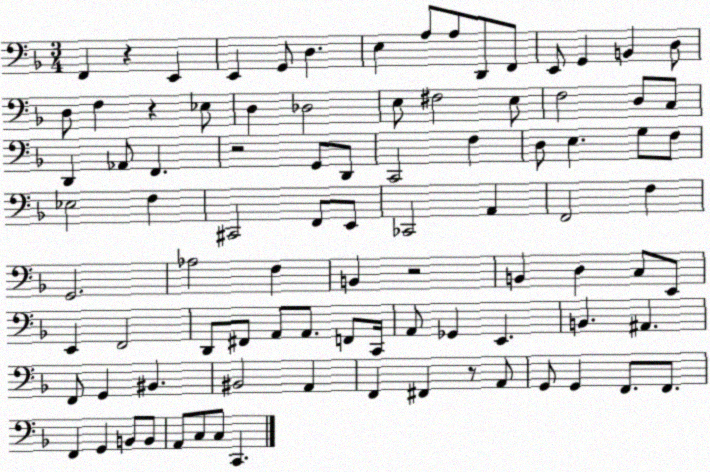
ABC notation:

X:1
T:
M:3/4
L:1/8
K:F clef=bass
F,,2 z2 E,,2 | E,,2 G,, D,3 | E,2 A, A, D,, F,, | E,, G,,2 =B,,2 D, |
D, F,2 z2 _E, | D,2 _D,4 | E, ^F,4 E, | F,4 D, C, |
D,,2 _A,, F,,3 | z4 G,, D,, | C,,4 F,2 | D, E,3 G, F, |
_E,4 F,2 | ^C,,4 F,, E,, | _C,,4 A,,2 | F,,4 F,2 |
G,,6 | _A,4 F,2 | =B,,2 z4 | =B,,2 D,2 C, E,, |
E,,2 F,,4 | D,, ^F,, A,, A,,3/2 =F,, C,,/2 | A,, _G,,2 E,,3 | =B,,3 ^A,,3 |
F,, G,,2 ^B,,3 | ^B,,4 A,,2 | F,,2 ^F,,2 z A,, | G,, G,,2 F,,3/2 F,,3/2 |
F,,2 G,,2 =B,, =B,, | A,, C, C, C,,3 |]